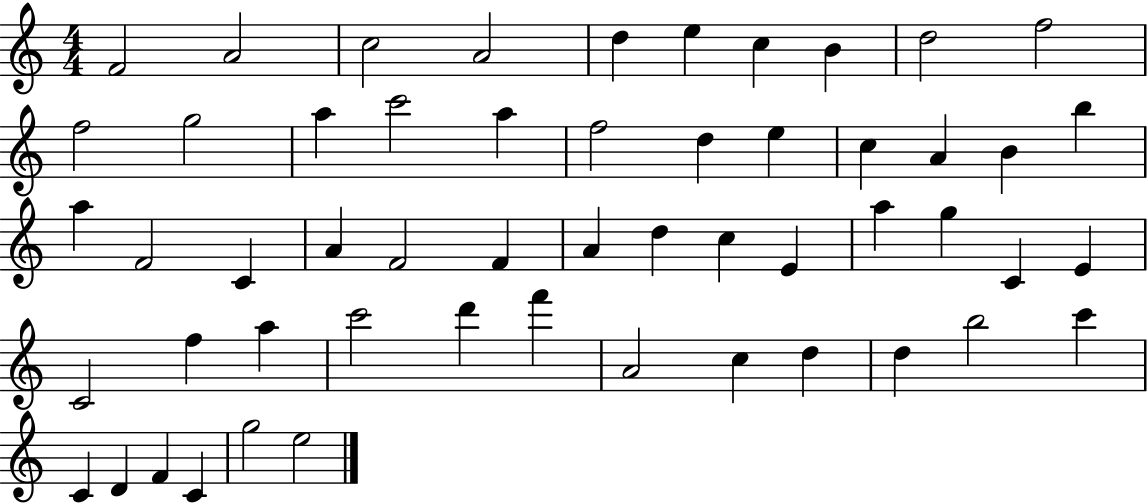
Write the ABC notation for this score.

X:1
T:
M:4/4
L:1/8
K:C
F4 A4 | c4 A4 | d2 e2 c2 B2 | d4 f4 |
f4 g4 | a2 c'4 a2 | f4 d2 e2 | c2 A2 B2 b2 |
a2 F4 C2 | A2 F4 F2 | A2 d2 c2 E2 | a2 g2 C2 E2 |
C4 f2 a2 | c'4 d'2 f'2 | A4 c2 d2 | d2 b4 c'2 |
C2 D2 F2 C2 | g4 e4 |]